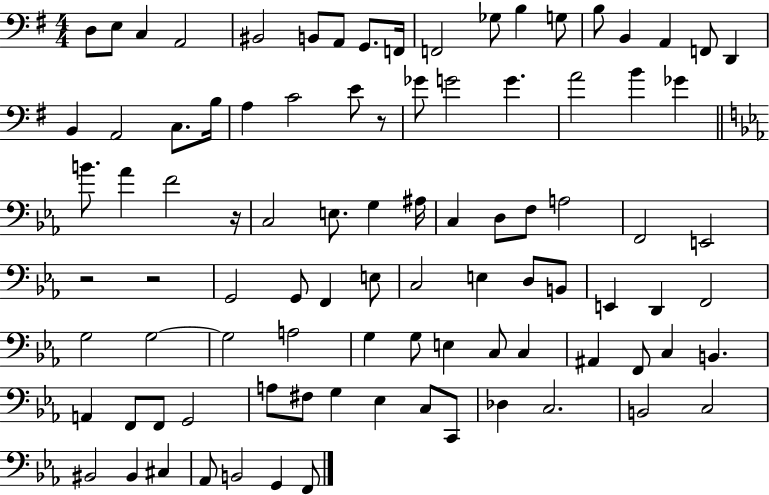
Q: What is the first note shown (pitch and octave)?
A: D3